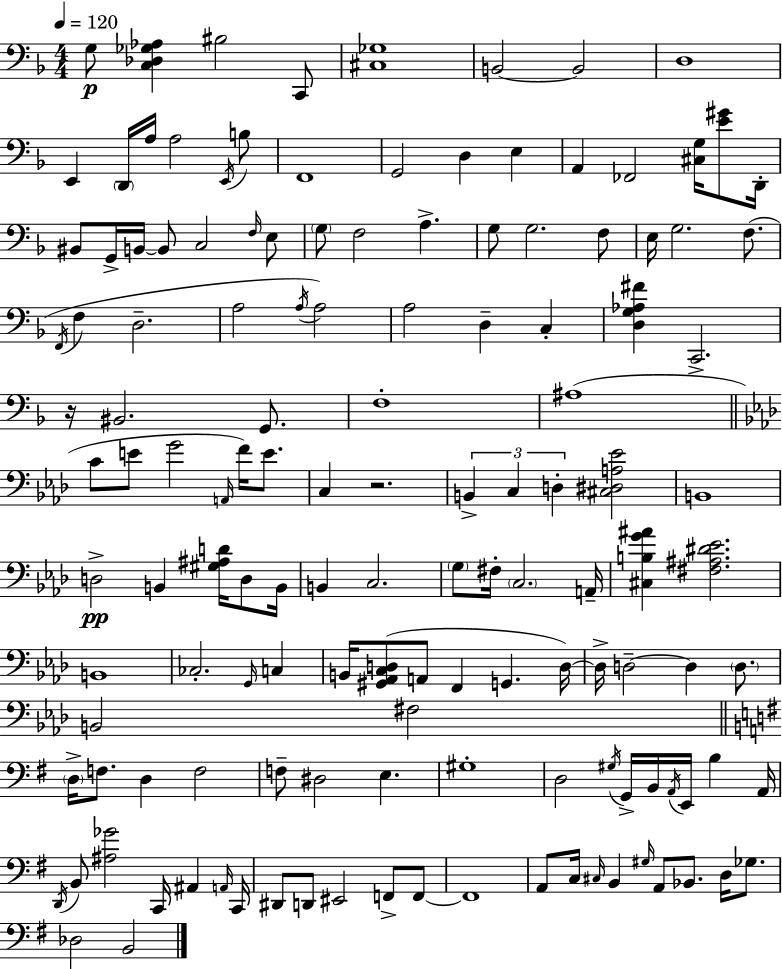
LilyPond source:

{
  \clef bass
  \numericTimeSignature
  \time 4/4
  \key f \major
  \tempo 4 = 120
  g8\p <c des ges aes>4 bis2 c,8 | <cis ges>1 | b,2~ b,2 | d1 | \break e,4 \parenthesize d,16 a16 a2 \acciaccatura { e,16 } b8 | f,1 | g,2 d4 e4 | a,4 fes,2 <cis g>16 <e' gis'>8 d,16-. | \break bis,8 g,16-> b,16~ b,8 c2 \grace { f16 } e8 | \parenthesize g8 f2 a4.-> | g8 g2. f8 | e16 g2. f8.( | \break \acciaccatura { f,16 } f4 d2.-- | a2 \acciaccatura { a16 }) a2 | a2 d4-- c4-. | <d g aes fis'>4 c,2.-> | \break r16 bis,2. g,8. | f1-. | ais1( | \bar "||" \break \key aes \major c'8 e'8 g'2 \grace { a,16 } f'16) e'8. | c4 r2. | \tuplet 3/2 { b,4-> c4 d4-. } <cis dis a ees'>2 | b,1 | \break d2->\pp b,4 <gis ais d'>16 d8 b,16 | b,4 c2. | \parenthesize g8 fis16-. \parenthesize c2. a,16-- | <cis b g' ais'>4 <fis ais dis' ees'>2. | \break b,1 | ces2.-. \grace { g,16 } c4 | b,16 <gis, aes, c d>8( a,8 f,4 g,4. d16~) | d16-> d2--~ d4 \parenthesize d8. | \break b,2 fis2 | \bar "||" \break \key g \major \parenthesize d16-> f8. d4 f2 | f8-- dis2 e4. | gis1-. | d2 \acciaccatura { gis16 } g,16-> b,16 \acciaccatura { a,16 } e,16 b4 a,16 | \break \acciaccatura { d,16 } b,8 <ais ges'>2 c,16 ais,4 \grace { a,16 } c,16 | dis,8 d,8 eis,2 f,8-> f,8~ | f,1 | a,8 c16 \grace { cis16 } b,4 \grace { gis16 } a,8 bes,8. d16 ges8. | \break des2 b,2 | \bar "|."
}